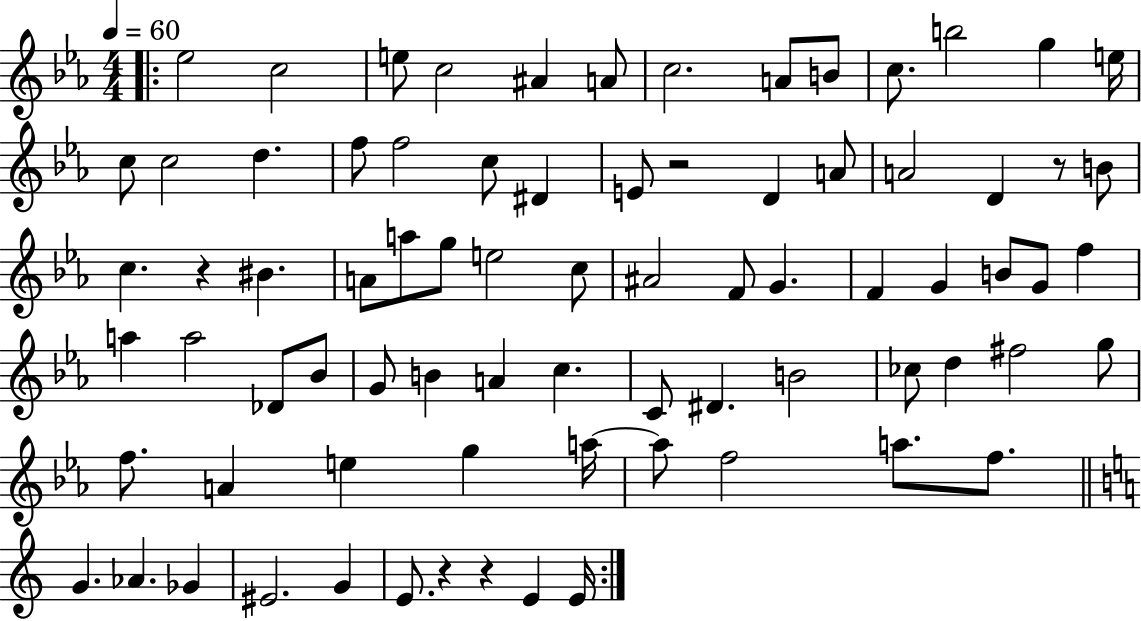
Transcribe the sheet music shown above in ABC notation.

X:1
T:
M:4/4
L:1/8
Q:1/4=60
K:Eb
|: e4 c4 | =e c4 ^A2 =A | c6 =A =B | c3/2 =b4 g2 =e/2 |
c c4 d3 | f f4 c ^D2 | =E z4 D2 =A | =A4 D2 z =B |
c3 z2 ^B3 | =A =a g =e4 c | ^A4 F G3 | F2 G2 =B G f2 |
=a2 =a4 _D B | G =B2 =A2 c3 | C ^D3 =B4 | _c d2 ^f4 g |
f3/2 =A2 =e2 g2 =a/2- | =a f4 =a3/2 f3/2 ||
K:C
G3 _A3 _G2 | ^E6 G2 | E3/2 z2 z2 E2 E/2 :|